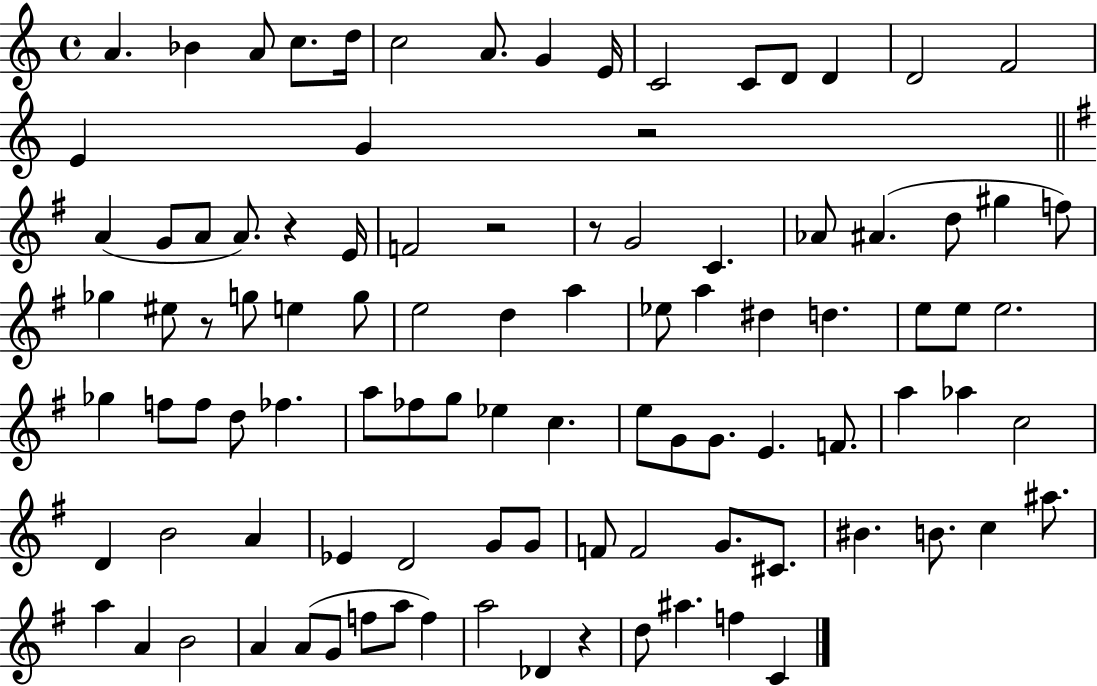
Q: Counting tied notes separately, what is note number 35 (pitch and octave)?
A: G5